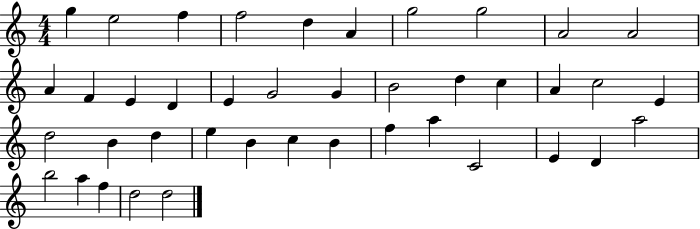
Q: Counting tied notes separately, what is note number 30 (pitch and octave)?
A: B4